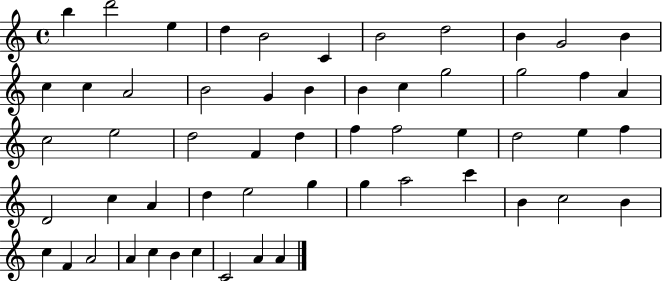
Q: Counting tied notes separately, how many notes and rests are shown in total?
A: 56